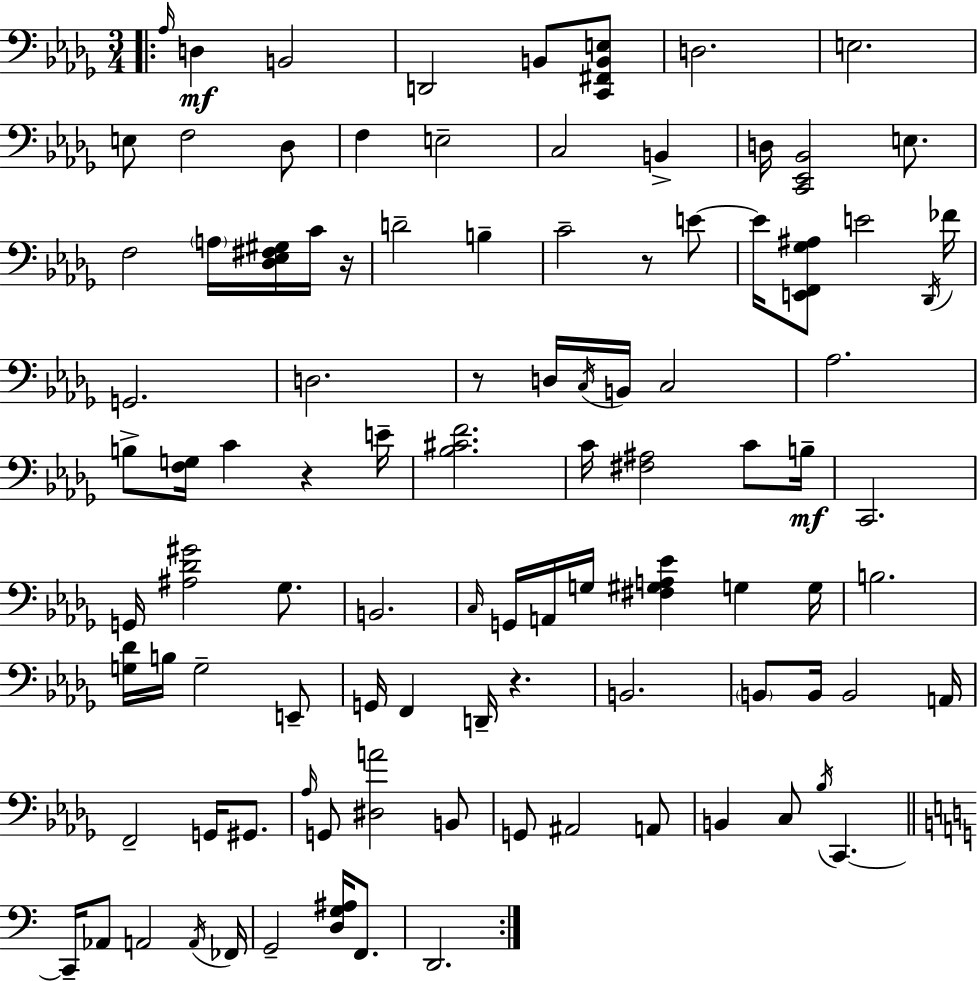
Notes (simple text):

{Ab3/s} D3/q B2/h D2/h B2/e [C2,F#2,B2,E3]/e D3/h. E3/h. E3/e F3/h Db3/e F3/q E3/h C3/h B2/q D3/s [C2,Eb2,Bb2]/h E3/e. F3/h A3/s [Db3,Eb3,F#3,G#3]/s C4/s R/s D4/h B3/q C4/h R/e E4/e E4/s [E2,F2,Gb3,A#3]/e E4/h {Db2/s} Fb4/s G2/h. D3/h. R/e D3/s {C3/s} B2/s C3/h Ab3/h. B3/e [F3,G3]/s C4/q R/q E4/s [Bb3,C#4,F4]/h. C4/s [F#3,A#3]/h C4/e B3/s C2/h. G2/s [A#3,Db4,G#4]/h Gb3/e. B2/h. {C3/s} G2/s A2/s G3/s [F#3,G#3,A3,Eb4]/q G3/q G3/s B3/h. [G3,Db4]/s B3/s G3/h E2/e G2/s F2/q D2/s R/q. B2/h. B2/e B2/s B2/h A2/s F2/h G2/s G#2/e. {Ab3/s} G2/e [D#3,A4]/h B2/e G2/e A#2/h A2/e B2/q C3/e {Bb3/s} C2/q. C2/s Ab2/e A2/h {A2/s} Fb2/s G2/h [D3,G3,A#3]/s F2/e. D2/h.